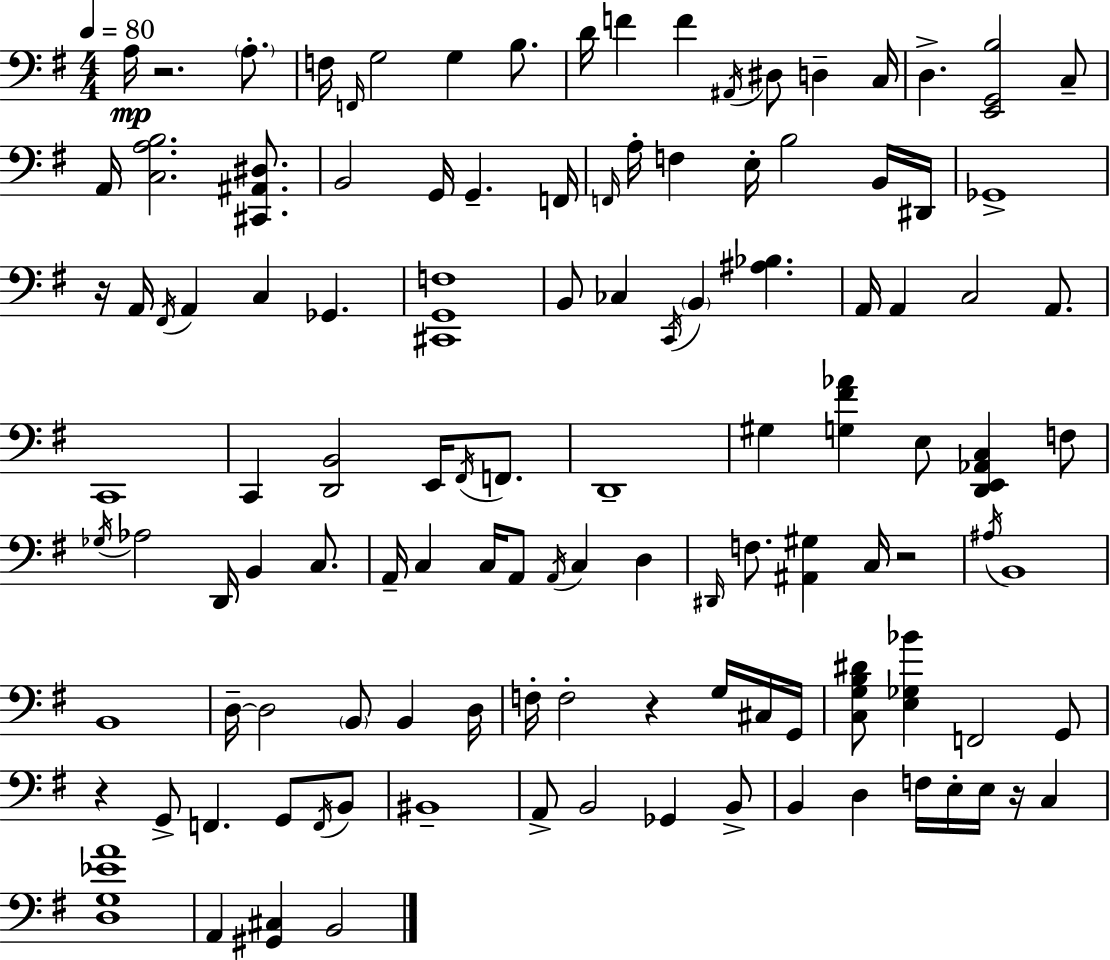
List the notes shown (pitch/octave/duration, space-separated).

A3/s R/h. A3/e. F3/s {F2/s} G3/h G3/q B3/e. D4/s F4/q F4/q {A#2/s} D#3/e D3/q C3/s D3/q. [E2,G2,B3]/h C3/e A2/s [C3,A3,B3]/h. [C#2,A#2,D#3]/e. B2/h G2/s G2/q. F2/s {F2/s} A3/s F3/q E3/s B3/h B2/s D#2/s Gb2/w R/s A2/s {F#2/s} A2/q C3/q Gb2/q. [C#2,G2,F3]/w B2/e Cb3/q {C2/s} B2/q [A#3,Bb3]/q. A2/s A2/q C3/h A2/e. C2/w C2/q [D2,B2]/h E2/s {F#2/s} F2/e. D2/w G#3/q [G3,F#4,Ab4]/q E3/e [D2,E2,Ab2,C3]/q F3/e {Gb3/s} Ab3/h D2/s B2/q C3/e. A2/s C3/q C3/s A2/e {A2/s} C3/q D3/q {D#2/s} F3/e. [A#2,G#3]/q C3/s R/h {A#3/s} B2/w B2/w D3/s D3/h B2/e B2/q D3/s F3/s F3/h R/q G3/s C#3/s G2/s [C3,G3,B3,D#4]/e [E3,Gb3,Bb4]/q F2/h G2/e R/q G2/e F2/q. G2/e {F2/s} B2/e B#2/w A2/e B2/h Gb2/q B2/e B2/q D3/q F3/s E3/s E3/s R/s C3/q [D3,G3,Eb4,A4]/w A2/q [G#2,C#3]/q B2/h